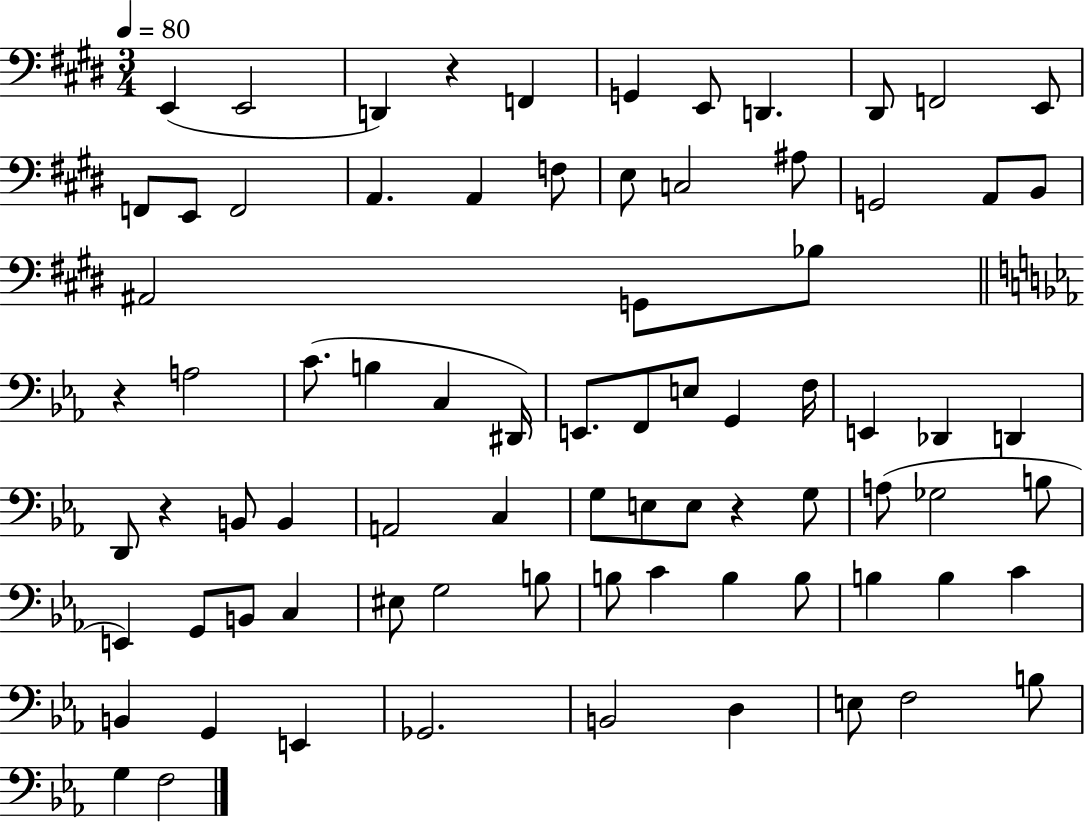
X:1
T:
M:3/4
L:1/8
Q:1/4=80
K:E clef=bass
(E,,2 E,,4 | =D,,2) z2 =F,,2 | =G,,2 E,, =D,,3 | D,, =F,,4 E,, |
=F,, E,, =F,,4 | A,,3 A,,2 =F, | E, =C,4 ^A, | =G,,4 A,, B,, |
^A,,4 =G,, _B, ||
K:Cm clef=bass
z2 =A,4 | (C3/2 =B,2 C,2 ^D,,/2) | =E,,3/2 F,, =E, G,,2 F,/2 | =E,,2 _D,,2 =D,,2 |
D,, z2 =B,, =B,,2 | =A,,4 C,2 | G, =E, =E, z2 G, | (=A, _G,4 =B, |
=E,,2) G,, =B,, C,2 | ^E, G,4 =B, | =B, C2 =B,2 =B, | =B,2 =B,2 C2 |
=B,,2 G,,2 =E,,2 | _G,,6 | =B,,4 D,2 | =E, F,4 =B, |
G,2 F,4 |]